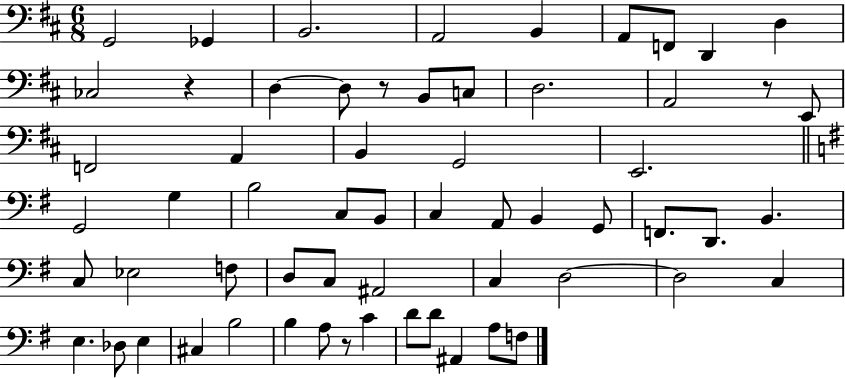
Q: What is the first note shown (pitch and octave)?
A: G2